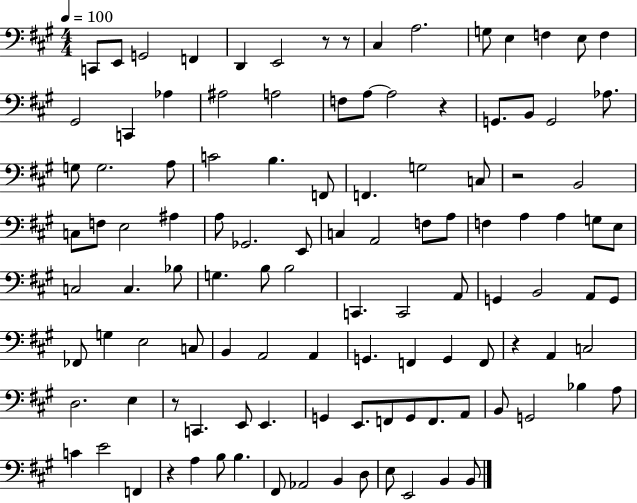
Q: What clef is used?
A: bass